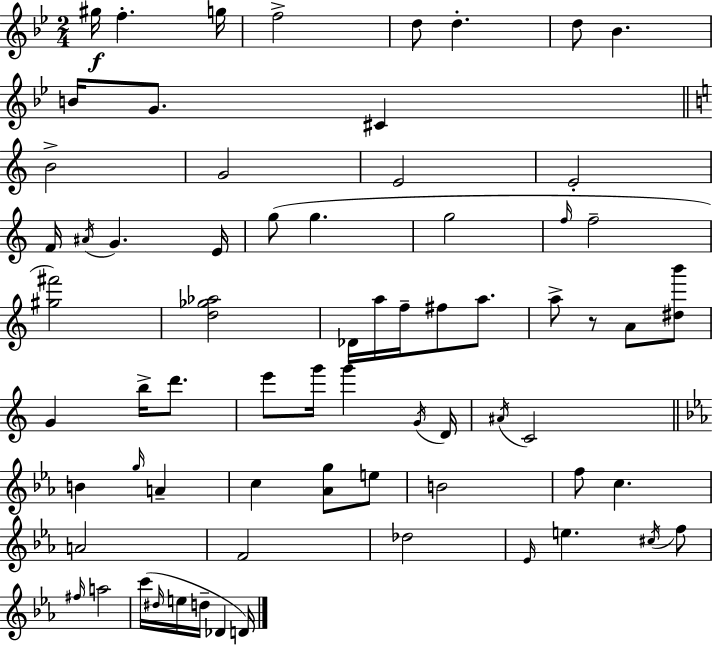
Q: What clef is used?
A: treble